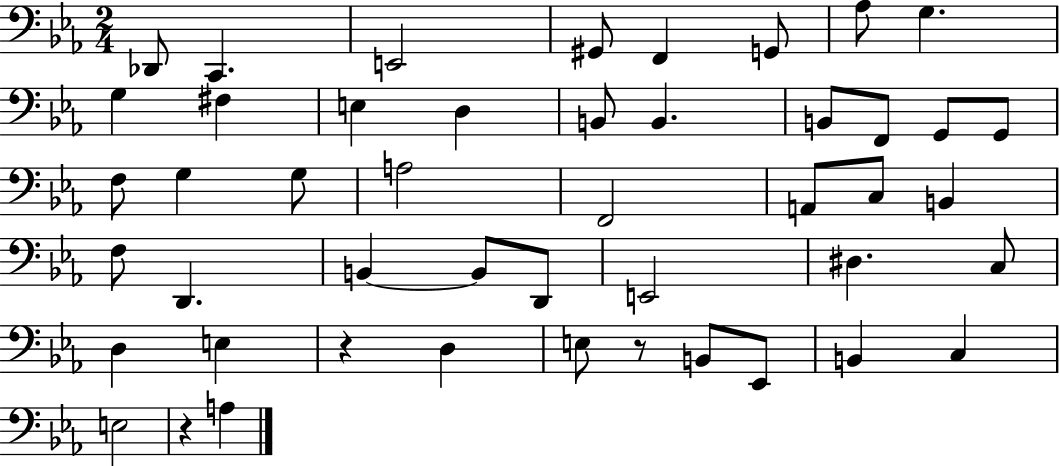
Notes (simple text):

Db2/e C2/q. E2/h G#2/e F2/q G2/e Ab3/e G3/q. G3/q F#3/q E3/q D3/q B2/e B2/q. B2/e F2/e G2/e G2/e F3/e G3/q G3/e A3/h F2/h A2/e C3/e B2/q F3/e D2/q. B2/q B2/e D2/e E2/h D#3/q. C3/e D3/q E3/q R/q D3/q E3/e R/e B2/e Eb2/e B2/q C3/q E3/h R/q A3/q